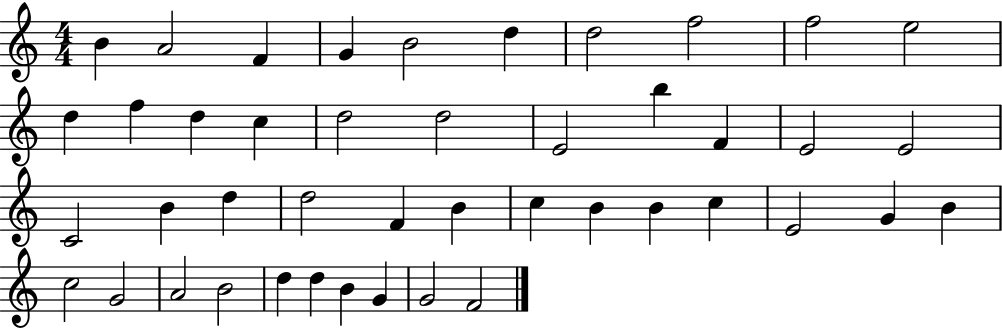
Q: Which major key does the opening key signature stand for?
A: C major